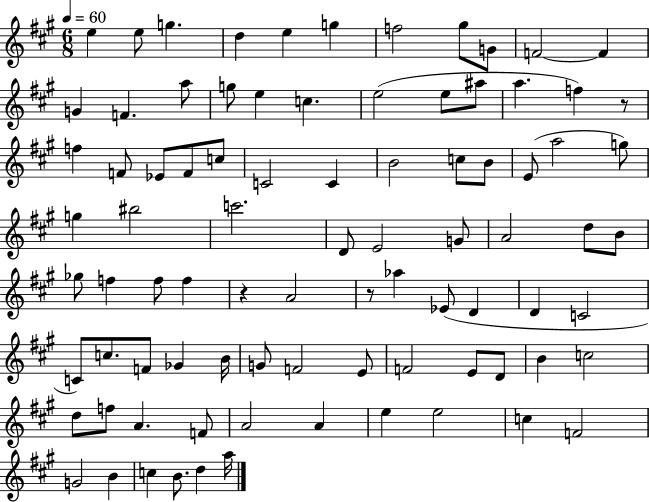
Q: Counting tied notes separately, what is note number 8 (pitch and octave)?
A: G#5